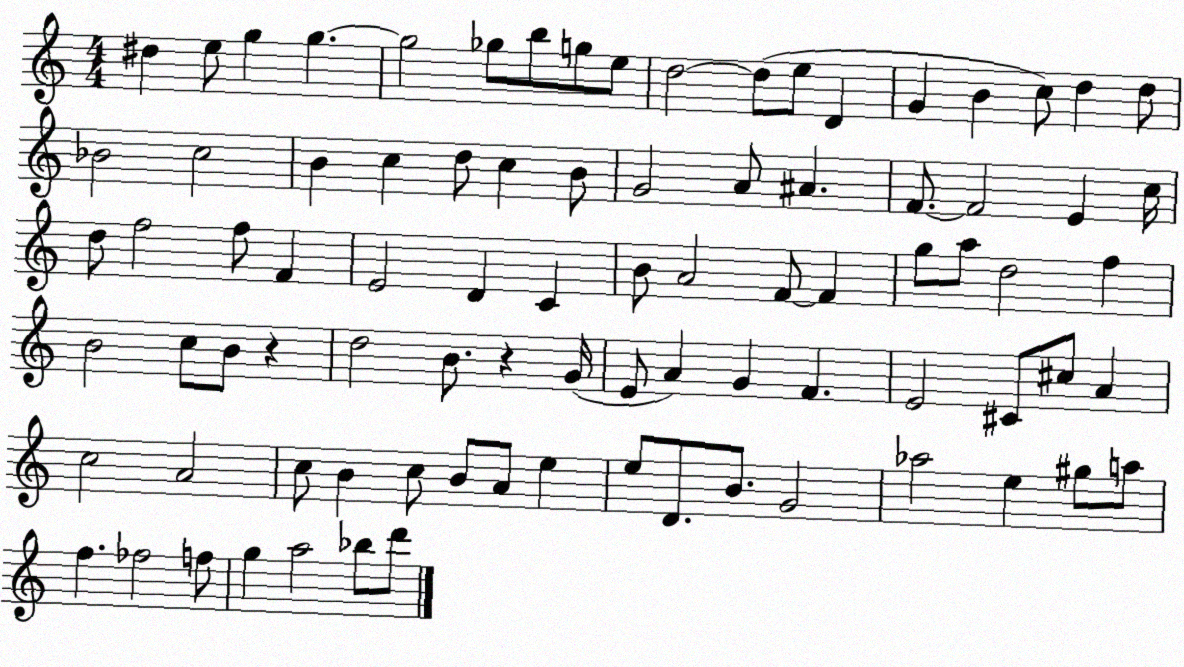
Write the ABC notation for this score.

X:1
T:
M:4/4
L:1/8
K:C
^d2 e g2 g3- | g4 _g b =g e | d4- (d e D2 | G2 B2 c) d2 d |
_B4 c4 | B2 c2 d c2 B | G4 A ^A3 | F3/2- F4 E2 c/2 |
d f4 f F2 | E4 D2 C2 | B A4 F- F2 | g a d4 f2 |
B4 c B z2 | d4 B3/2 z2 (G/2 | E A2) G2 F3 | E4 ^C ^c A2 |
c4 A4 | c B2 c B A e2 | e D3/2 B3/2 G4 | _a4 e2 ^g =a |
f3 _f4 =f | g2 a4 _b d' |]